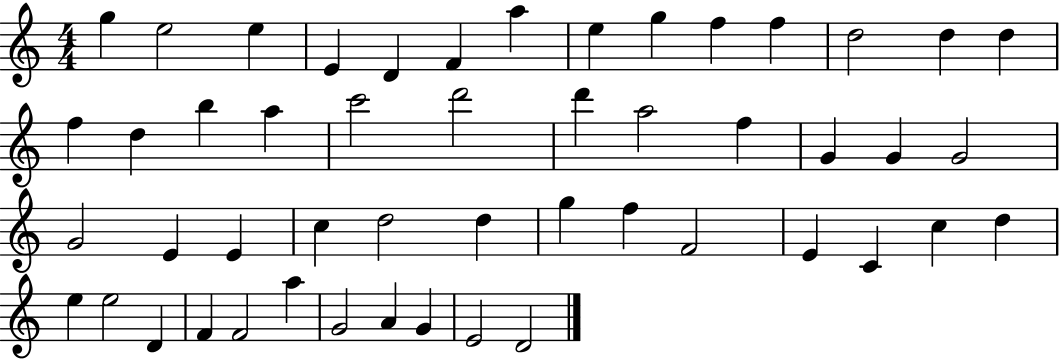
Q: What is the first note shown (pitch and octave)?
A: G5